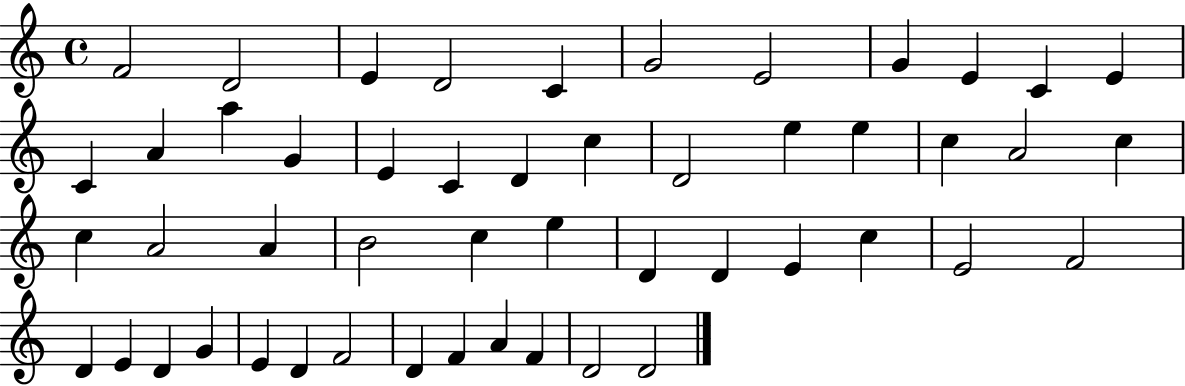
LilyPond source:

{
  \clef treble
  \time 4/4
  \defaultTimeSignature
  \key c \major
  f'2 d'2 | e'4 d'2 c'4 | g'2 e'2 | g'4 e'4 c'4 e'4 | \break c'4 a'4 a''4 g'4 | e'4 c'4 d'4 c''4 | d'2 e''4 e''4 | c''4 a'2 c''4 | \break c''4 a'2 a'4 | b'2 c''4 e''4 | d'4 d'4 e'4 c''4 | e'2 f'2 | \break d'4 e'4 d'4 g'4 | e'4 d'4 f'2 | d'4 f'4 a'4 f'4 | d'2 d'2 | \break \bar "|."
}